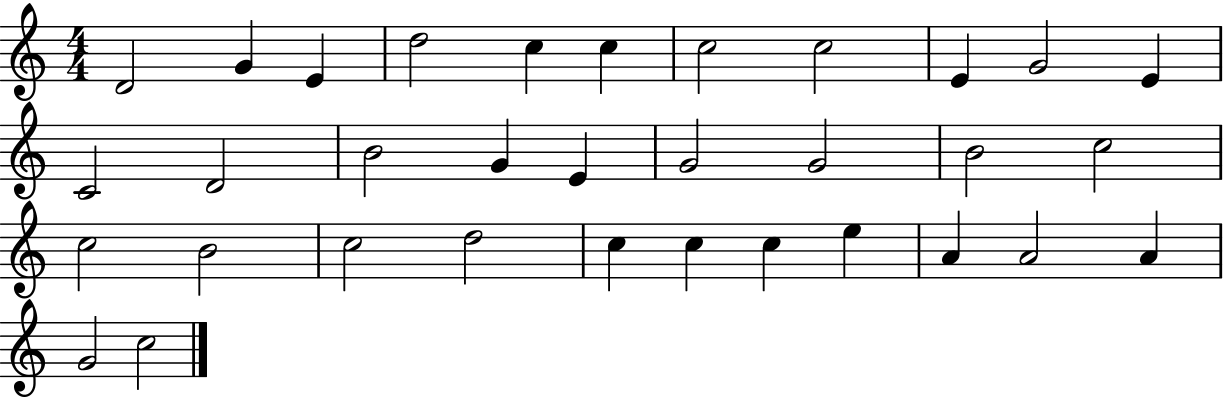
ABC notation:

X:1
T:
M:4/4
L:1/8
K:C
D4 G2 E2 | d4 c2 c2 | c4 c4 | E2 G4 E2 |
C4 D4 | B4 G2 E2 | G4 G4 | B4 c4 |
c4 B4 | c4 d4 | c2 c2 c2 e2 | A2 A4 A2 |
G4 c4 |]